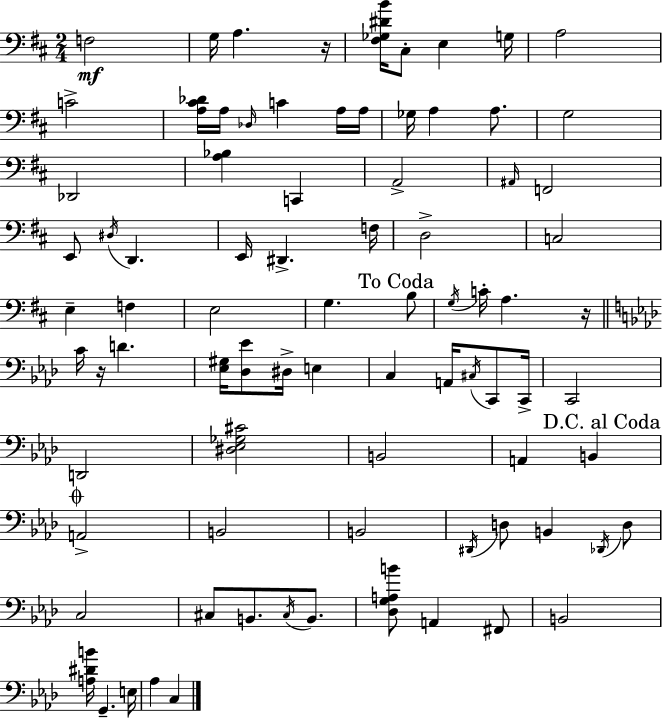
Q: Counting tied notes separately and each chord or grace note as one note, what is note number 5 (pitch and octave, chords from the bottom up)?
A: C#3